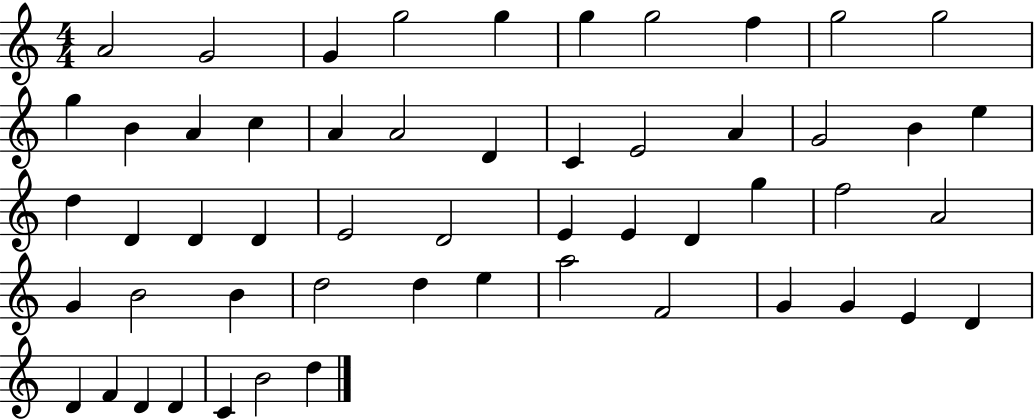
A4/h G4/h G4/q G5/h G5/q G5/q G5/h F5/q G5/h G5/h G5/q B4/q A4/q C5/q A4/q A4/h D4/q C4/q E4/h A4/q G4/h B4/q E5/q D5/q D4/q D4/q D4/q E4/h D4/h E4/q E4/q D4/q G5/q F5/h A4/h G4/q B4/h B4/q D5/h D5/q E5/q A5/h F4/h G4/q G4/q E4/q D4/q D4/q F4/q D4/q D4/q C4/q B4/h D5/q